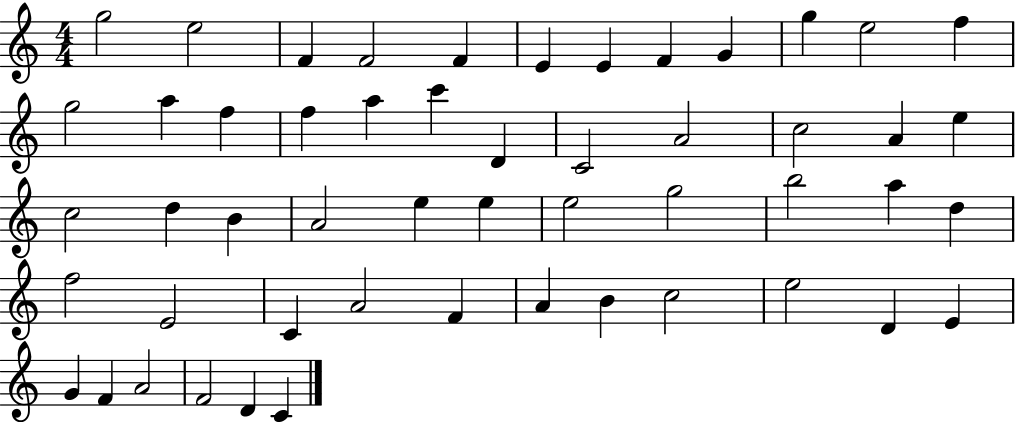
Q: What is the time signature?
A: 4/4